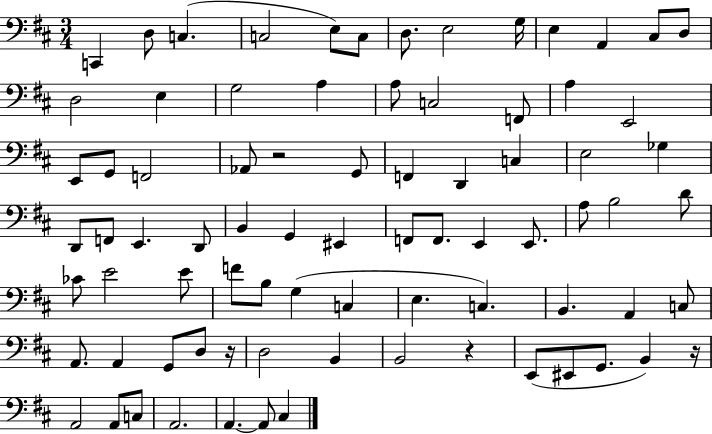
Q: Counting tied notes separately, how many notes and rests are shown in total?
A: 80